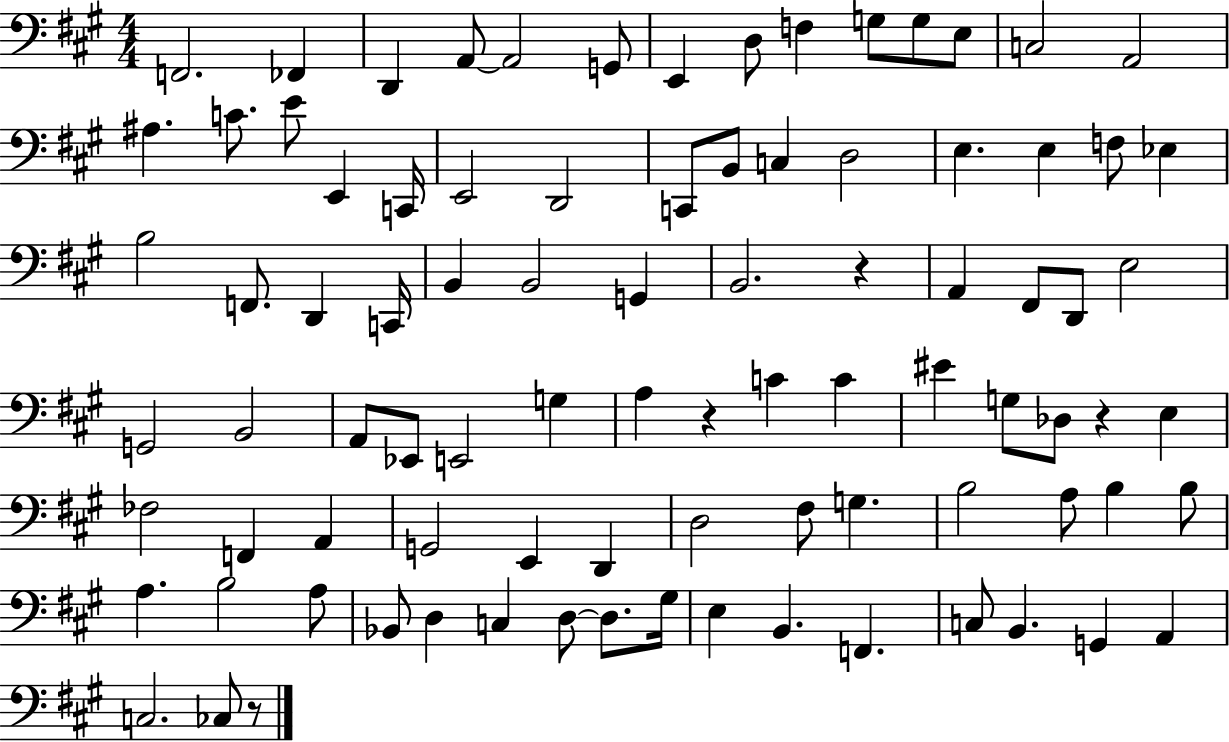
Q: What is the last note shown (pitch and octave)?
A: Cb3